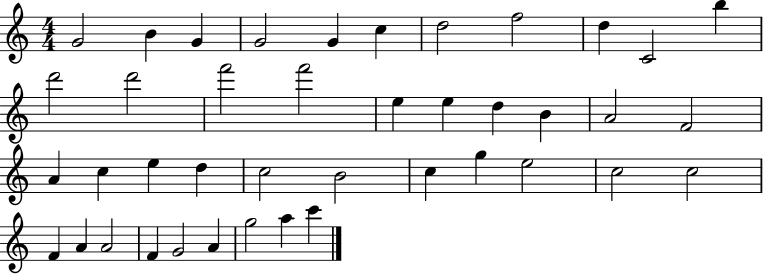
G4/h B4/q G4/q G4/h G4/q C5/q D5/h F5/h D5/q C4/h B5/q D6/h D6/h F6/h F6/h E5/q E5/q D5/q B4/q A4/h F4/h A4/q C5/q E5/q D5/q C5/h B4/h C5/q G5/q E5/h C5/h C5/h F4/q A4/q A4/h F4/q G4/h A4/q G5/h A5/q C6/q